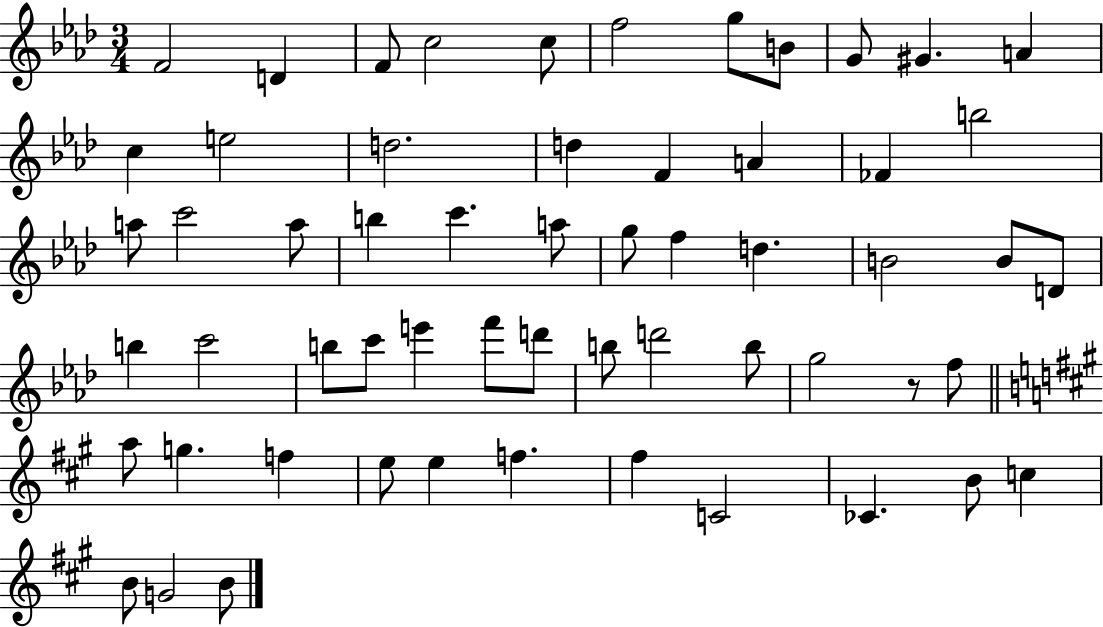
{
  \clef treble
  \numericTimeSignature
  \time 3/4
  \key aes \major
  f'2 d'4 | f'8 c''2 c''8 | f''2 g''8 b'8 | g'8 gis'4. a'4 | \break c''4 e''2 | d''2. | d''4 f'4 a'4 | fes'4 b''2 | \break a''8 c'''2 a''8 | b''4 c'''4. a''8 | g''8 f''4 d''4. | b'2 b'8 d'8 | \break b''4 c'''2 | b''8 c'''8 e'''4 f'''8 d'''8 | b''8 d'''2 b''8 | g''2 r8 f''8 | \break \bar "||" \break \key a \major a''8 g''4. f''4 | e''8 e''4 f''4. | fis''4 c'2 | ces'4. b'8 c''4 | \break b'8 g'2 b'8 | \bar "|."
}